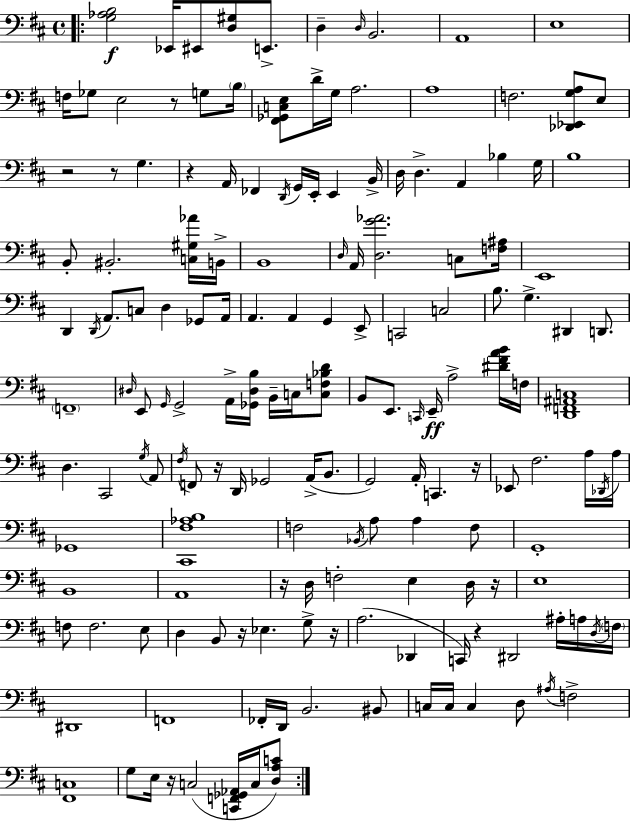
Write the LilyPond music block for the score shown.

{
  \clef bass
  \time 4/4
  \defaultTimeSignature
  \key d \major
  \repeat volta 2 { \bar ".|:" <g aes b>2\f ees,16 eis,8 <d gis>8 e,8.-> | d4-- \grace { d16 } b,2. | a,1 | e1 | \break f16 ges8 e2 r8 g8 \parenthesize b16 | <fis, ges, c e>8 d'16-> g16 a2. | a1 | f2. <des, ees, g a>8 e8 | \break r2 r8 g4. | r4 a,16 fes,4 \acciaccatura { d,16 } g,16 e,16-. e,4 b,16-> | d16 d4.-> a,4 bes4 g16 | b1 | \break b,8-. bis,2.-. <c gis aes'>16 b,16-> | b,1 | \grace { d16 } a,16 <d g' aes'>2. c8 <f ais>16 | e,1 | \break d,4 \acciaccatura { d,16 } a,8. c8 d4 ges,8 a,16 | a,4. a,4 g,4 e,8-> | c,2 c2 | b8. g4.-> dis,4 d,8. | \break \parenthesize f,1-- | \grace { dis16 } e,8 \grace { g,16 } g,2-> a,16-> <ges, dis b>16 b,16-- c16 <c f bes d'>8 | b,8 e,8. \grace { c,16 }\ff e,16-- a2-> <dis' fis' a' b'>16 f16 | <d, f, ais, c>1 | \break d4. cis,2 \acciaccatura { g16 } a,8 | \acciaccatura { fis16 } f,8 r16 d,16 ges,2 a,16->( b,8. | g,2) a,16-. c,4. r16 | ees,8 fis2. a16 \acciaccatura { des,16 } a16 | \break ges,1 | <cis, fis aes b>1 | f2 \acciaccatura { bes,16 } a8 a4 f8 | g,1-. | \break b,1 | a,1 | r16 d16 f2-. e4 d16 r16 | e1 | \break f8 f2. e8 | d4 b,8 r16 ees4. g8-> r16 | a2.( des,4 | c,16) r4 dis,2 ais16-. a16 \acciaccatura { d16 } \parenthesize f16 | \break dis,1 | f,1 | fes,16-. d,16 b,2. bis,8 | c16 c16 c4 d8 \acciaccatura { ais16 } f2-> | \break <fis, c>1 | g8 e16 r16 c2( <c, f, ges, aes,>16 c16 <d a c'>8) | }
}